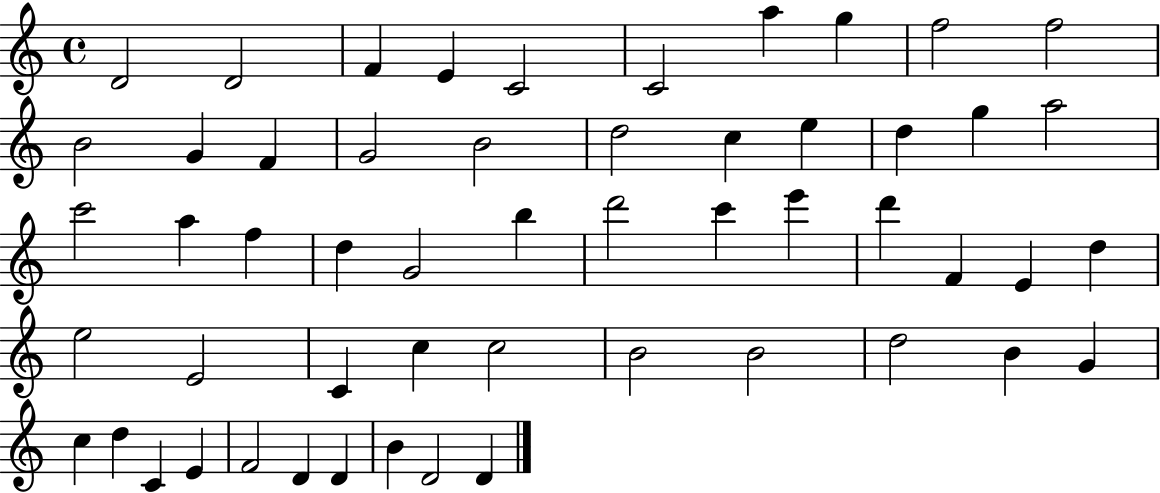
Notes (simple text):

D4/h D4/h F4/q E4/q C4/h C4/h A5/q G5/q F5/h F5/h B4/h G4/q F4/q G4/h B4/h D5/h C5/q E5/q D5/q G5/q A5/h C6/h A5/q F5/q D5/q G4/h B5/q D6/h C6/q E6/q D6/q F4/q E4/q D5/q E5/h E4/h C4/q C5/q C5/h B4/h B4/h D5/h B4/q G4/q C5/q D5/q C4/q E4/q F4/h D4/q D4/q B4/q D4/h D4/q